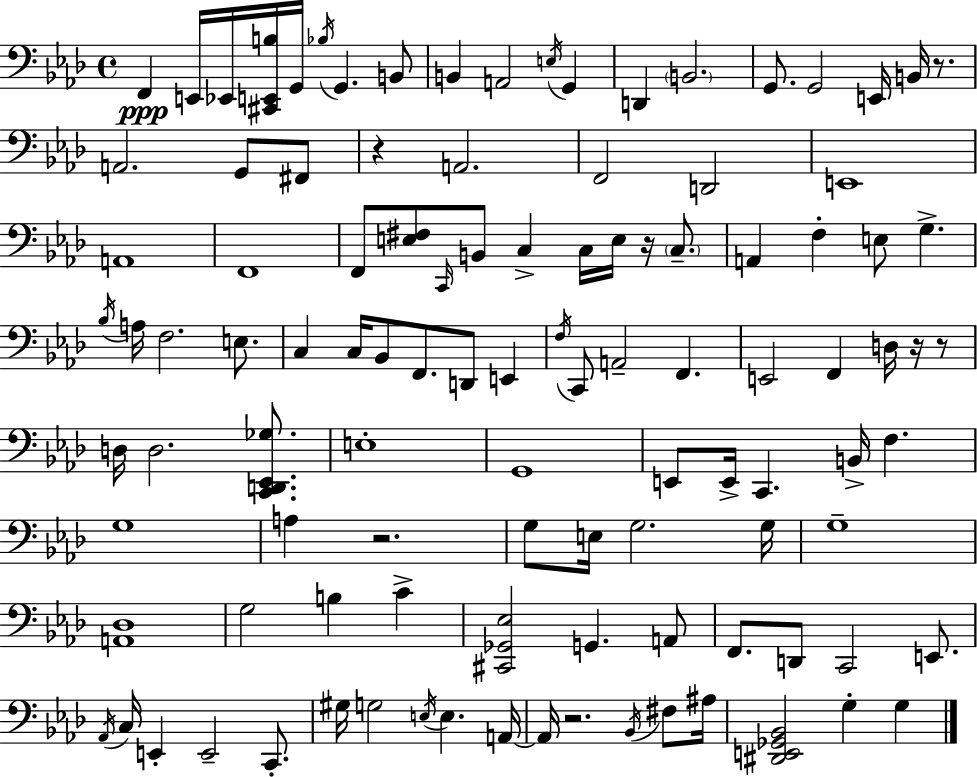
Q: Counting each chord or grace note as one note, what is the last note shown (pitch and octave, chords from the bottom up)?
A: G3